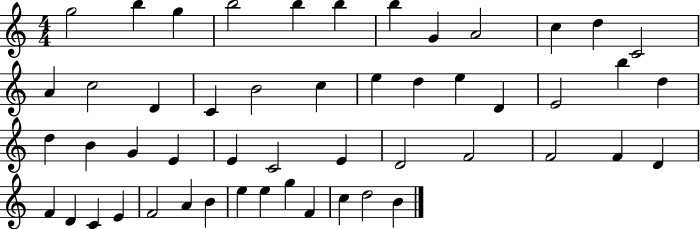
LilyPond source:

{
  \clef treble
  \numericTimeSignature
  \time 4/4
  \key c \major
  g''2 b''4 g''4 | b''2 b''4 b''4 | b''4 g'4 a'2 | c''4 d''4 c'2 | \break a'4 c''2 d'4 | c'4 b'2 c''4 | e''4 d''4 e''4 d'4 | e'2 b''4 d''4 | \break d''4 b'4 g'4 e'4 | e'4 c'2 e'4 | d'2 f'2 | f'2 f'4 d'4 | \break f'4 d'4 c'4 e'4 | f'2 a'4 b'4 | e''4 e''4 g''4 f'4 | c''4 d''2 b'4 | \break \bar "|."
}